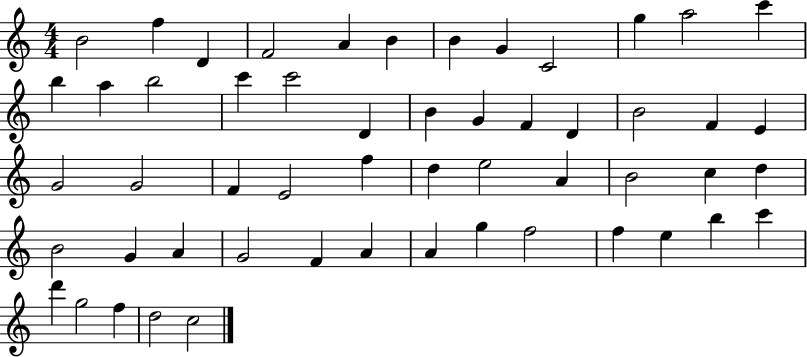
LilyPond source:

{
  \clef treble
  \numericTimeSignature
  \time 4/4
  \key c \major
  b'2 f''4 d'4 | f'2 a'4 b'4 | b'4 g'4 c'2 | g''4 a''2 c'''4 | \break b''4 a''4 b''2 | c'''4 c'''2 d'4 | b'4 g'4 f'4 d'4 | b'2 f'4 e'4 | \break g'2 g'2 | f'4 e'2 f''4 | d''4 e''2 a'4 | b'2 c''4 d''4 | \break b'2 g'4 a'4 | g'2 f'4 a'4 | a'4 g''4 f''2 | f''4 e''4 b''4 c'''4 | \break d'''4 g''2 f''4 | d''2 c''2 | \bar "|."
}